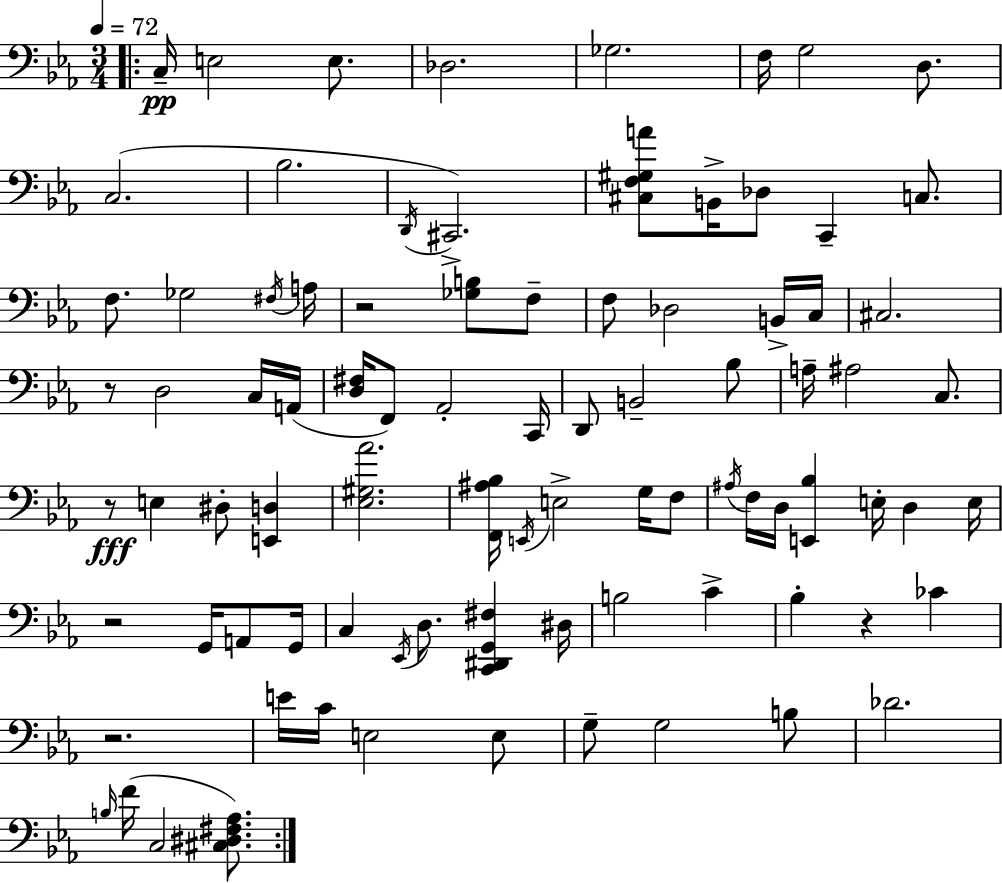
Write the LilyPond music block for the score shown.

{
  \clef bass
  \numericTimeSignature
  \time 3/4
  \key c \minor
  \tempo 4 = 72
  \repeat volta 2 { \bar ".|:" c16--\pp e2 e8. | des2. | ges2. | f16 g2 d8. | \break c2.( | bes2. | \acciaccatura { d,16 }) cis,2.-> | <cis f gis a'>8 b,16-> des8 c,4-- c8. | \break f8. ges2 \acciaccatura { fis16 } a16 | r2 <ges b>8 f8-- | f8 des2 b,16-> c16 | cis2. | \break r8 d2 c16 a,16( | <d fis>16 f,8) aes,2-. c,16 | d,8 b,2-- bes8 | a16-- ais2 c8. | \break r8\fff e4 dis8-. <e, d>4 | <ees gis aes'>2. | <f, ais bes>16 \acciaccatura { e,16 } e2-> g16 f8 | \acciaccatura { ais16 } f16 d16 <e, bes>4 e16-. d4 e16 | \break r2 g,16 a,8 g,16 | c4 \acciaccatura { ees,16 } d8. <c, dis, g, fis>4 dis16 | b2 c'4-> | bes4-. r4 ces'4 | \break r2. | e'16 c'16 e2 e8 | g8-- g2 b8 | des'2. | \break \grace { b16 }( f'16 c2 <cis dis fis aes>8.) | }
}